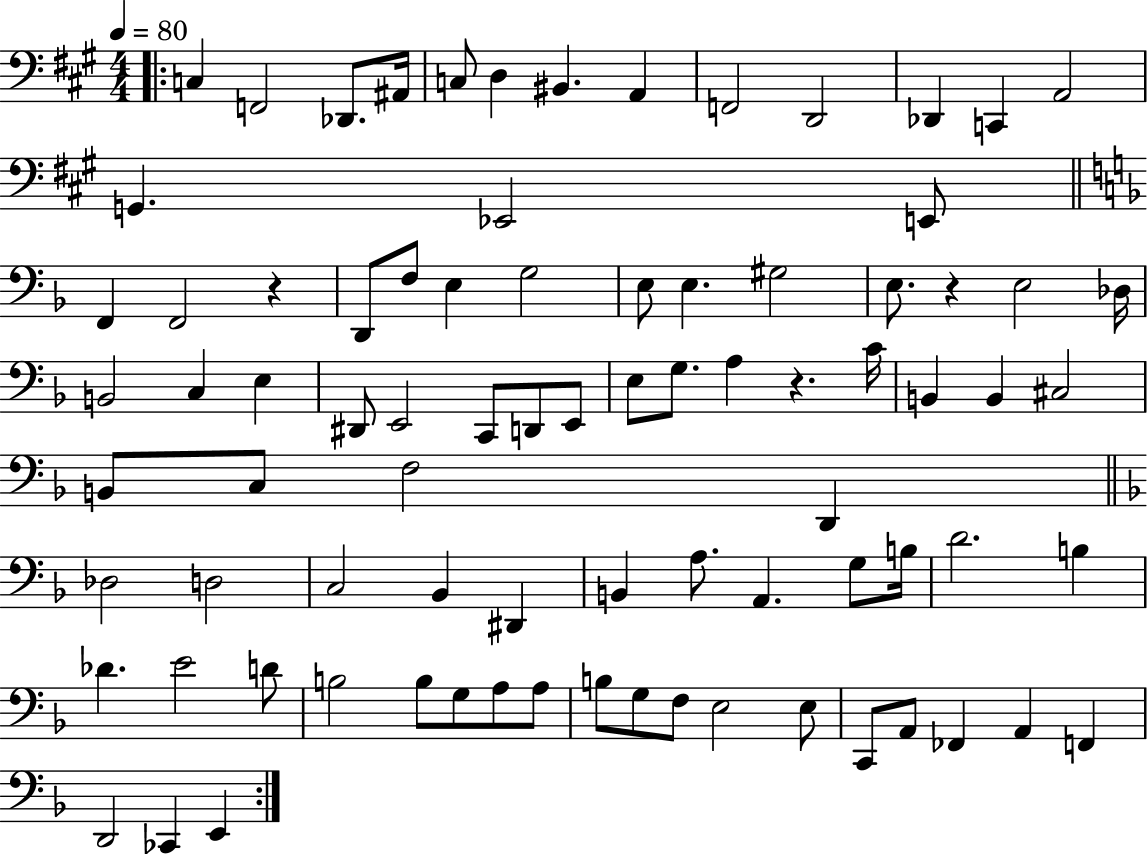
{
  \clef bass
  \numericTimeSignature
  \time 4/4
  \key a \major
  \tempo 4 = 80
  \repeat volta 2 { \bar ".|:" c4 f,2 des,8. ais,16 | c8 d4 bis,4. a,4 | f,2 d,2 | des,4 c,4 a,2 | \break g,4. ees,2 e,8 | \bar "||" \break \key f \major f,4 f,2 r4 | d,8 f8 e4 g2 | e8 e4. gis2 | e8. r4 e2 des16 | \break b,2 c4 e4 | dis,8 e,2 c,8 d,8 e,8 | e8 g8. a4 r4. c'16 | b,4 b,4 cis2 | \break b,8 c8 f2 d,4 | \bar "||" \break \key d \minor des2 d2 | c2 bes,4 dis,4 | b,4 a8. a,4. g8 b16 | d'2. b4 | \break des'4. e'2 d'8 | b2 b8 g8 a8 a8 | b8 g8 f8 e2 e8 | c,8 a,8 fes,4 a,4 f,4 | \break d,2 ces,4 e,4 | }
}